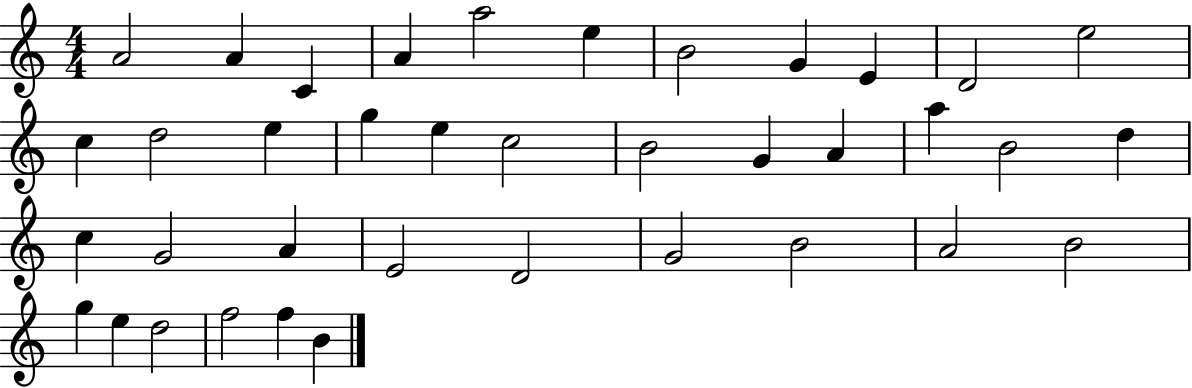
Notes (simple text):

A4/h A4/q C4/q A4/q A5/h E5/q B4/h G4/q E4/q D4/h E5/h C5/q D5/h E5/q G5/q E5/q C5/h B4/h G4/q A4/q A5/q B4/h D5/q C5/q G4/h A4/q E4/h D4/h G4/h B4/h A4/h B4/h G5/q E5/q D5/h F5/h F5/q B4/q